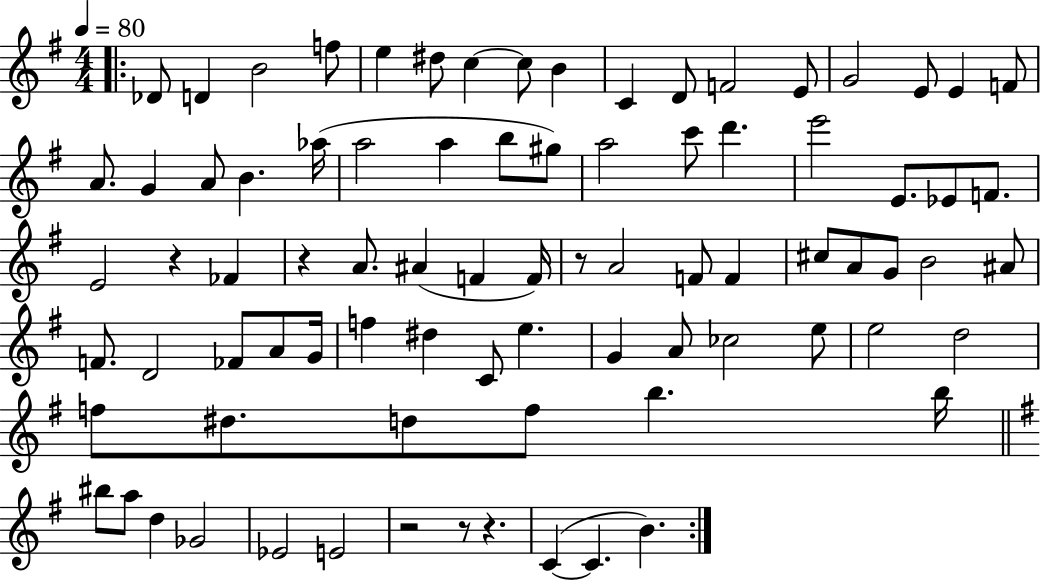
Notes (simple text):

Db4/e D4/q B4/h F5/e E5/q D#5/e C5/q C5/e B4/q C4/q D4/e F4/h E4/e G4/h E4/e E4/q F4/e A4/e. G4/q A4/e B4/q. Ab5/s A5/h A5/q B5/e G#5/e A5/h C6/e D6/q. E6/h E4/e. Eb4/e F4/e. E4/h R/q Fb4/q R/q A4/e. A#4/q F4/q F4/s R/e A4/h F4/e F4/q C#5/e A4/e G4/e B4/h A#4/e F4/e. D4/h Fb4/e A4/e G4/s F5/q D#5/q C4/e E5/q. G4/q A4/e Cb5/h E5/e E5/h D5/h F5/e D#5/e. D5/e F5/e B5/q. B5/s B#5/e A5/e D5/q Gb4/h Eb4/h E4/h R/h R/e R/q. C4/q C4/q. B4/q.